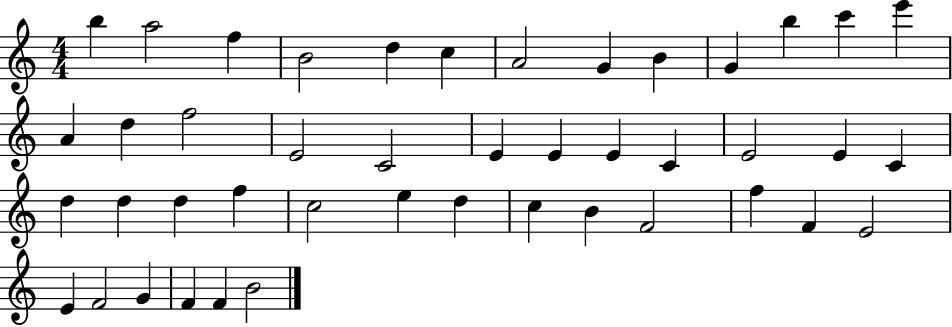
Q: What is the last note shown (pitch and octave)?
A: B4